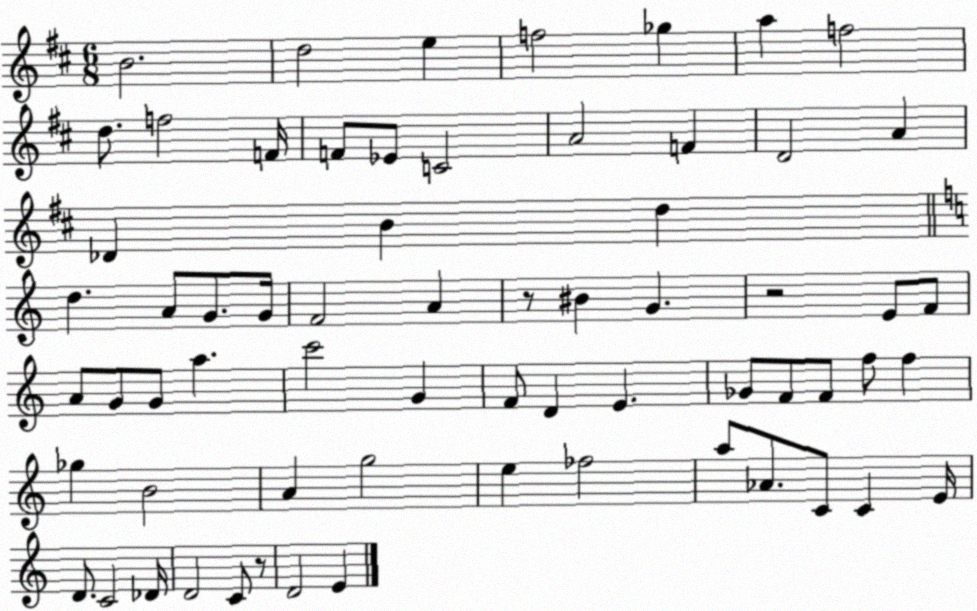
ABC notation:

X:1
T:
M:6/8
L:1/8
K:D
B6 | d4 e2 | =f4 _g2 | a2 =f4 |
d3/2 =f4 =F/2 | =F _E =C4 | A4 =F2 | D4 A2 |
_D2 B2 =d2 ||
K:Am
d3 A G3/2 G/2 | F4 A2 | z ^B2 G3 | z4 E F |
A G G a3 | c'4 G2 | F D2 E3 | _G F F f f2 |
_g2 B4 | A2 g4 | e2 _f4 | a _A3/2 C C2 E/2 |
D3/2 C4 _D/2 | D4 C z | D4 E2 |]